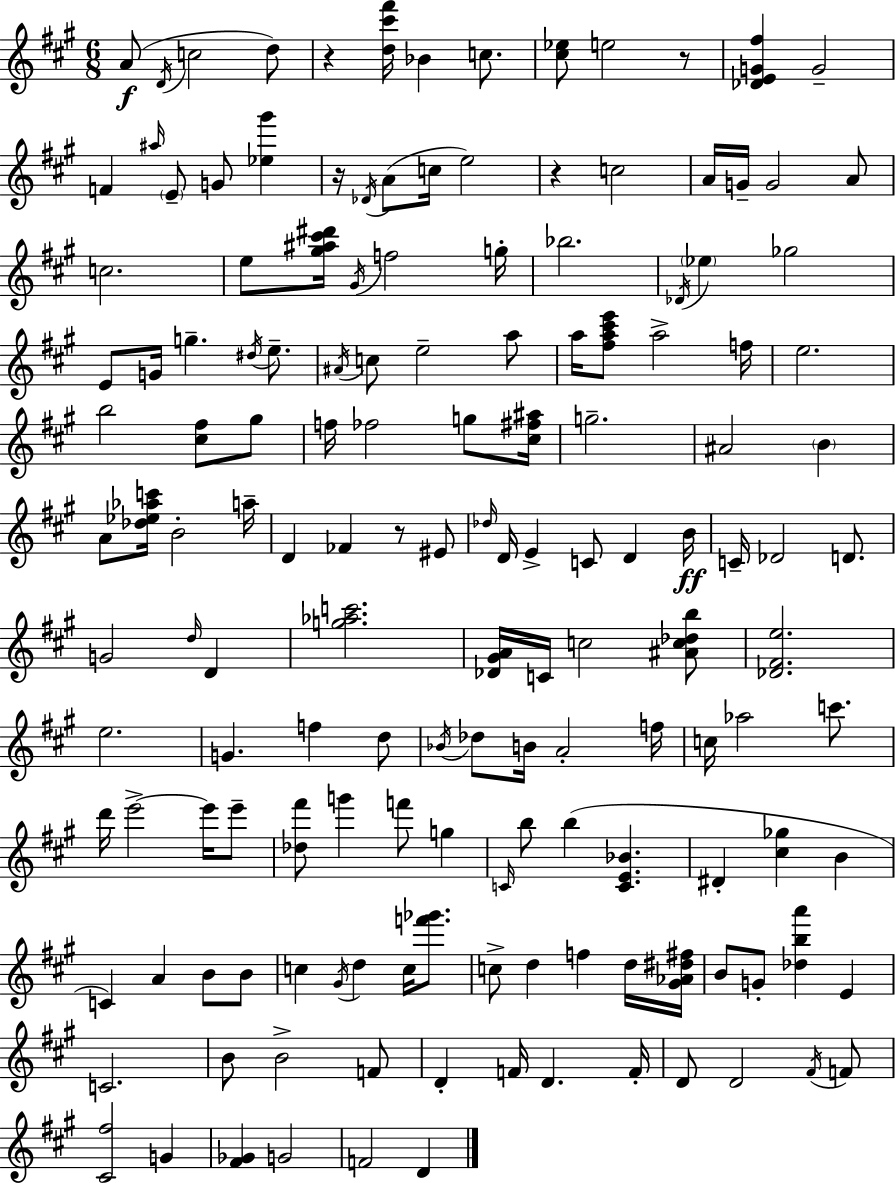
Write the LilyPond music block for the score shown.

{
  \clef treble
  \numericTimeSignature
  \time 6/8
  \key a \major
  a'8(\f \acciaccatura { d'16 } c''2 d''8) | r4 <d'' cis''' fis'''>16 bes'4 c''8. | <cis'' ees''>8 e''2 r8 | <des' e' g' fis''>4 g'2-- | \break f'4 \grace { ais''16 } \parenthesize e'8-- g'8 <ees'' gis'''>4 | r16 \acciaccatura { des'16 }( a'8 c''16 e''2) | r4 c''2 | a'16 g'16-- g'2 a'8 | \break c''2. | e''8 <gis'' ais'' cis''' dis'''>16 \acciaccatura { gis'16 } f''2 g''16-. | bes''2. | \acciaccatura { des'16 } \parenthesize ees''4 ges''2 | \break e'8 g'16 g''4.-- \acciaccatura { dis''16 } e''8.-- | \acciaccatura { ais'16 } c''8 e''2-- a''8 | a''16 <fis'' a'' cis''' e'''>8 a''2-> f''16 | e''2. | \break b''2 <cis'' fis''>8 gis''8 | f''16 fes''2 g''8 <cis'' fis'' ais''>16 | g''2.-- | ais'2 \parenthesize b'4 | \break a'8 <des'' ees'' aes'' c'''>16 b'2-. a''16-- | d'4 fes'4 r8 eis'8 | \grace { des''16 } d'16 e'4-> c'8 d'4 b'16\ff | c'16-- des'2 d'8. | \break g'2 \grace { d''16 } d'4 | <g'' aes'' c'''>2. | <des' gis' a'>16 c'16 c''2 <ais' c'' des'' b''>8 | <des' fis' e''>2. | \break e''2. | g'4. f''4 d''8 | \acciaccatura { bes'16 } des''8 b'16 a'2-. f''16 | c''16 aes''2 c'''8. | \break d'''16 e'''2->~ e'''16 e'''8-- | <des'' fis'''>8 g'''4 f'''8 g''4 | \grace { c'16 } b''8 b''4( <c' e' bes'>4. | dis'4-. <cis'' ges''>4 b'4 | \break c'4) a'4 b'8 b'8 | c''4 \acciaccatura { gis'16 } d''4 c''16 <f''' ges'''>8. | c''8-> d''4 f''4 d''16 <gis' aes' dis'' fis''>16 | b'8 g'8-. <des'' b'' a'''>4 e'4 | \break c'2. | b'8 b'2-> f'8 | d'4-. f'16 d'4. f'16-. | d'8 d'2 \acciaccatura { fis'16 } f'8 | \break <cis' fis''>2 g'4 | <fis' ges'>4 g'2 | f'2 d'4 | \bar "|."
}